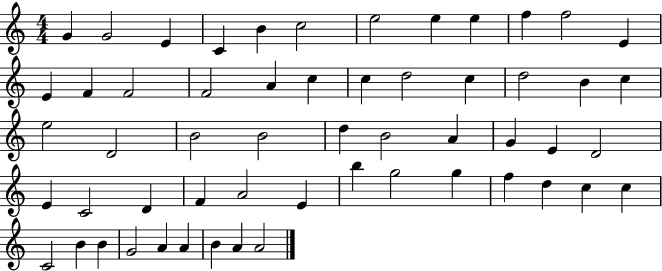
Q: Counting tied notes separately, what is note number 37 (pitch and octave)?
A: D4